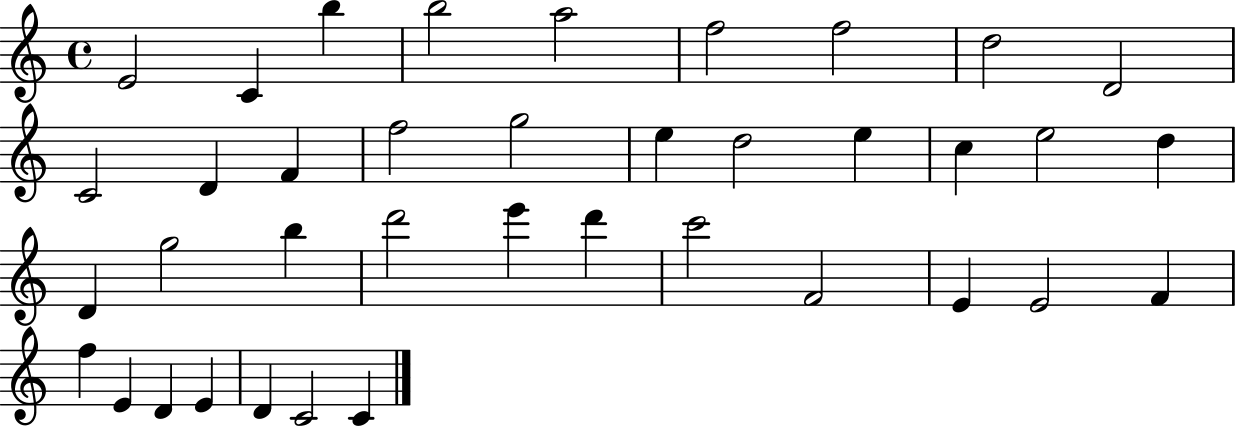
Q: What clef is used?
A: treble